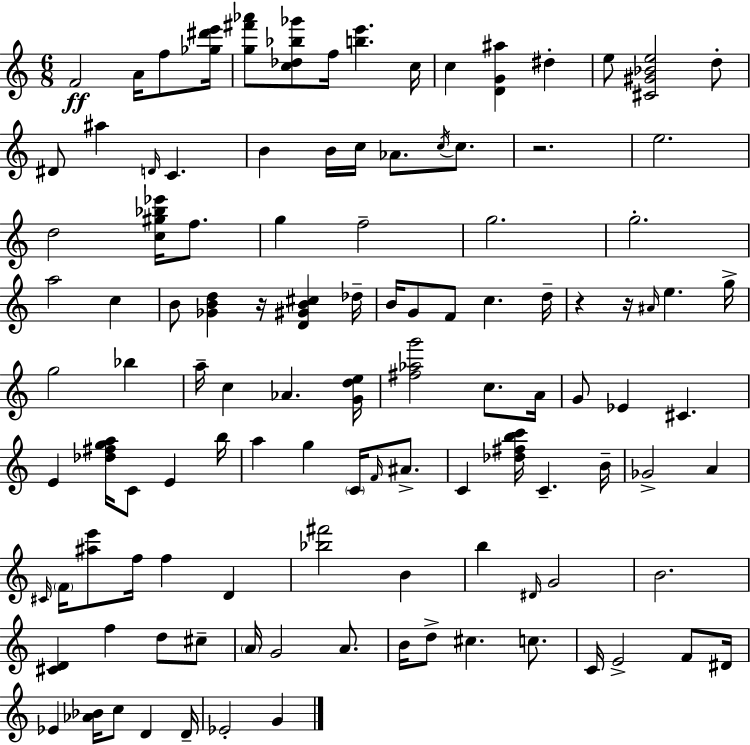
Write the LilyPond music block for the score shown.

{
  \clef treble
  \numericTimeSignature
  \time 6/8
  \key c \major
  f'2\ff a'16 f''8 <ges'' dis''' e'''>16 | <g'' fis''' aes'''>8 <c'' des'' bes'' ges'''>8 f''16 <b'' e'''>4. c''16 | c''4 <d' g' ais''>4 dis''4-. | e''8 <cis' gis' bes' e''>2 d''8-. | \break dis'8 ais''4 \grace { d'16 } c'4. | b'4 b'16 c''16 aes'8. \acciaccatura { c''16 } c''8. | r2. | e''2. | \break d''2 <c'' gis'' bes'' ees'''>16 f''8. | g''4 f''2-- | g''2. | g''2.-. | \break a''2 c''4 | b'8 <ges' b' d''>4 r16 <d' gis' b' cis''>4 des''16-- | b'16 g'8 f'8 c''4. d''16-- | r4 r16 \grace { ais'16 } e''4. g''16-> | \break g''2 bes''4 | a''16-- c''4 aes'4. <g' d'' e''>16 | <fis'' aes'' g'''>2 c''8. a'16 | g'8 ees'4 cis'4. | \break e'4 <des'' fis'' g'' a''>16 c'8 e'4 b''16 | a''4 g''4 \parenthesize c'16 \grace { f'16 } ais'8.-> | c'4 <des'' fis'' b'' c'''>16 c'4.-- b'16-- | ges'2-> a'4 | \break \grace { cis'16 } \parenthesize f'16 <ais'' e'''>8 f''16 f''4 d'4 | <bes'' fis'''>2 b'4 | b''4 \grace { dis'16 } g'2 | b'2. | \break <cis' d'>4 f''4 d''8 cis''8-- | \parenthesize a'16 g'2 a'8. | b'16 d''8-> cis''4. c''8. | c'16 e'2-> f'8 dis'16 | \break ees'4 <aes' bes'>16 c''8 d'4 d'16-- | ees'2-. g'4 | \bar "|."
}